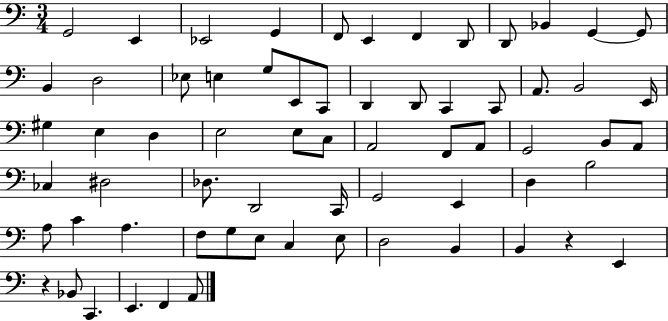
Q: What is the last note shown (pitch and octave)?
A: A2